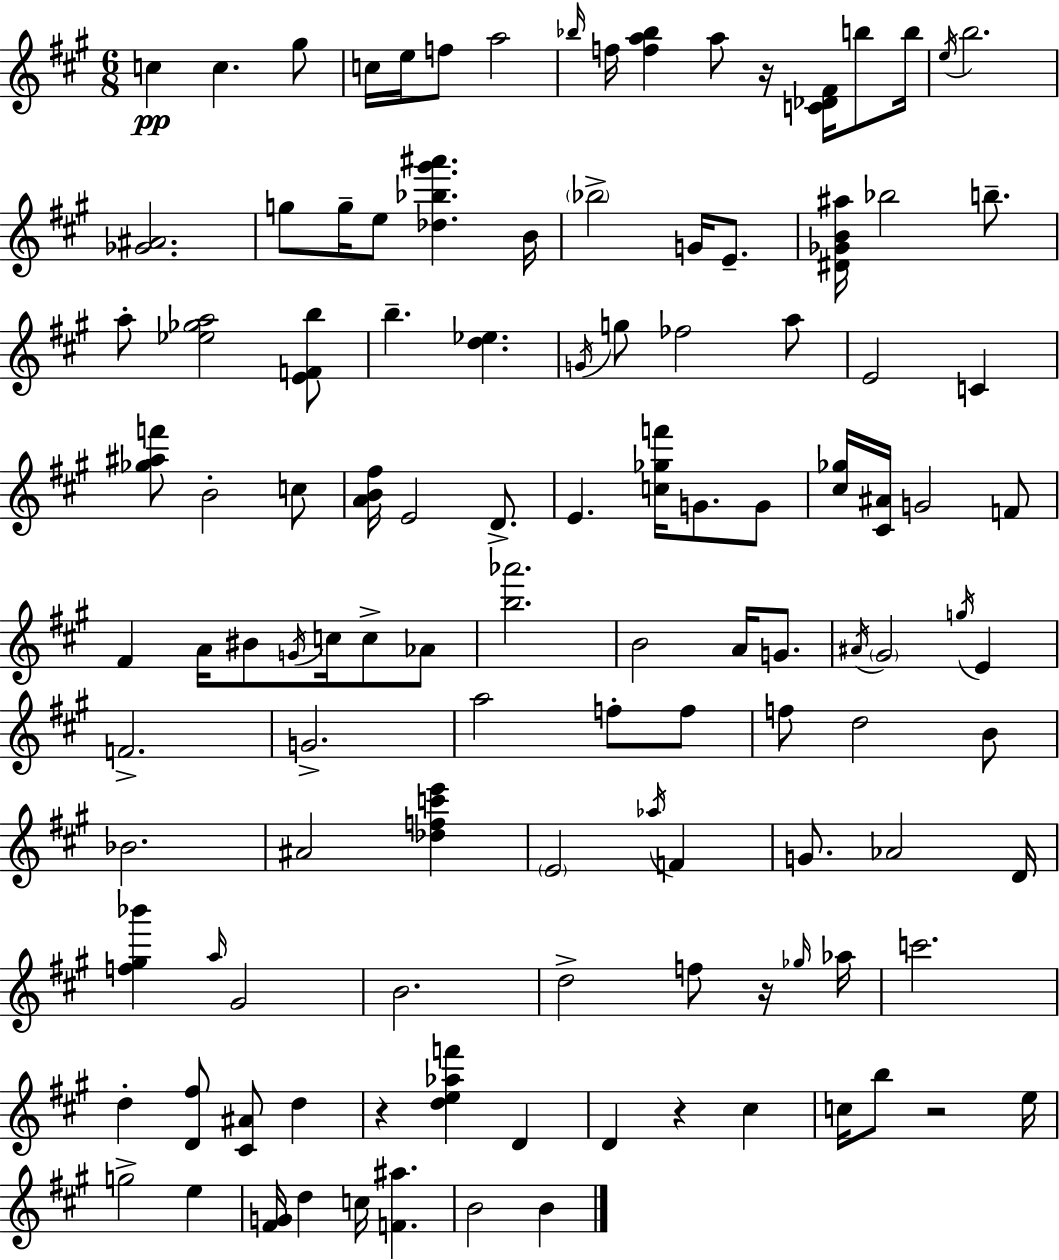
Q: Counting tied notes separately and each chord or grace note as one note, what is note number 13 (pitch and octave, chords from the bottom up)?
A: B5